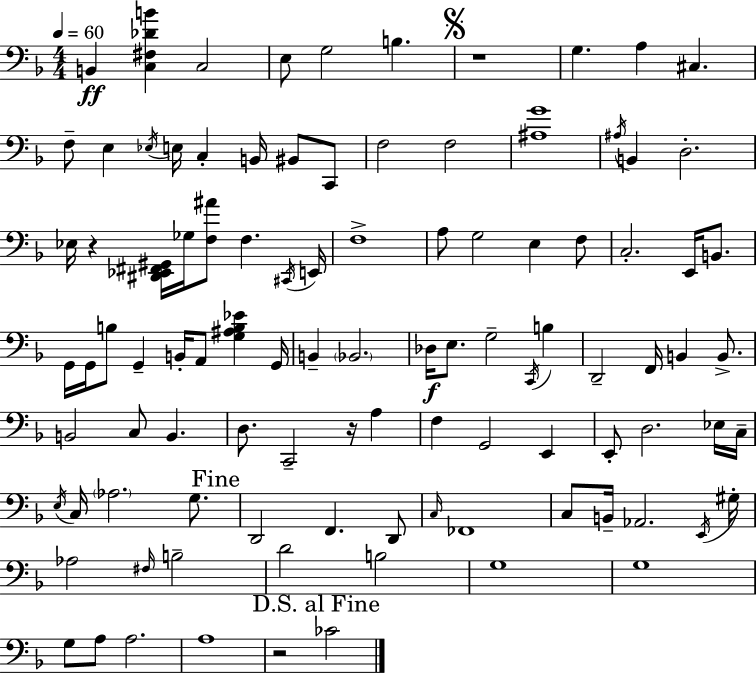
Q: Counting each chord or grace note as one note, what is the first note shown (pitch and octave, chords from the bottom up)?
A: B2